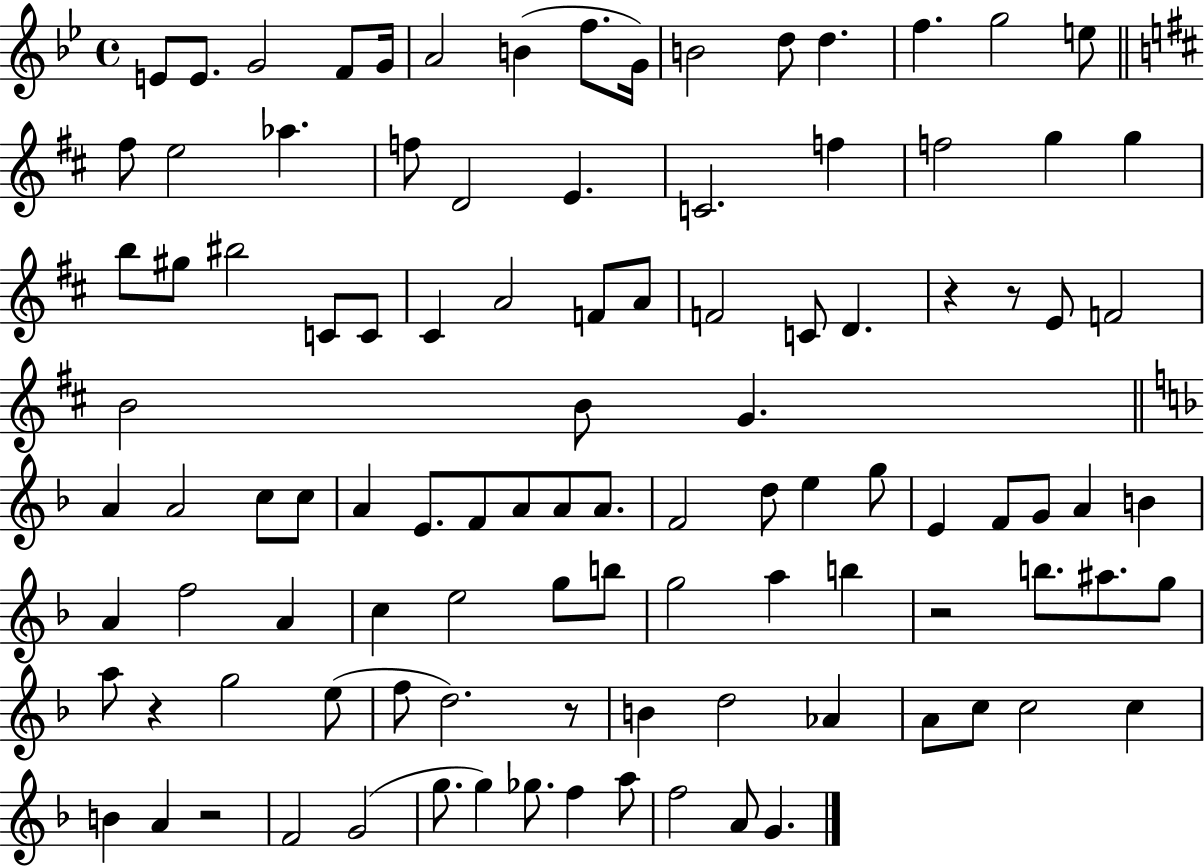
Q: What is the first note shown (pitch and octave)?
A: E4